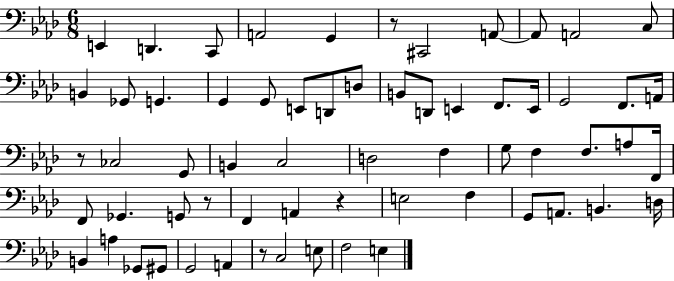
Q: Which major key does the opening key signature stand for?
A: Ab major